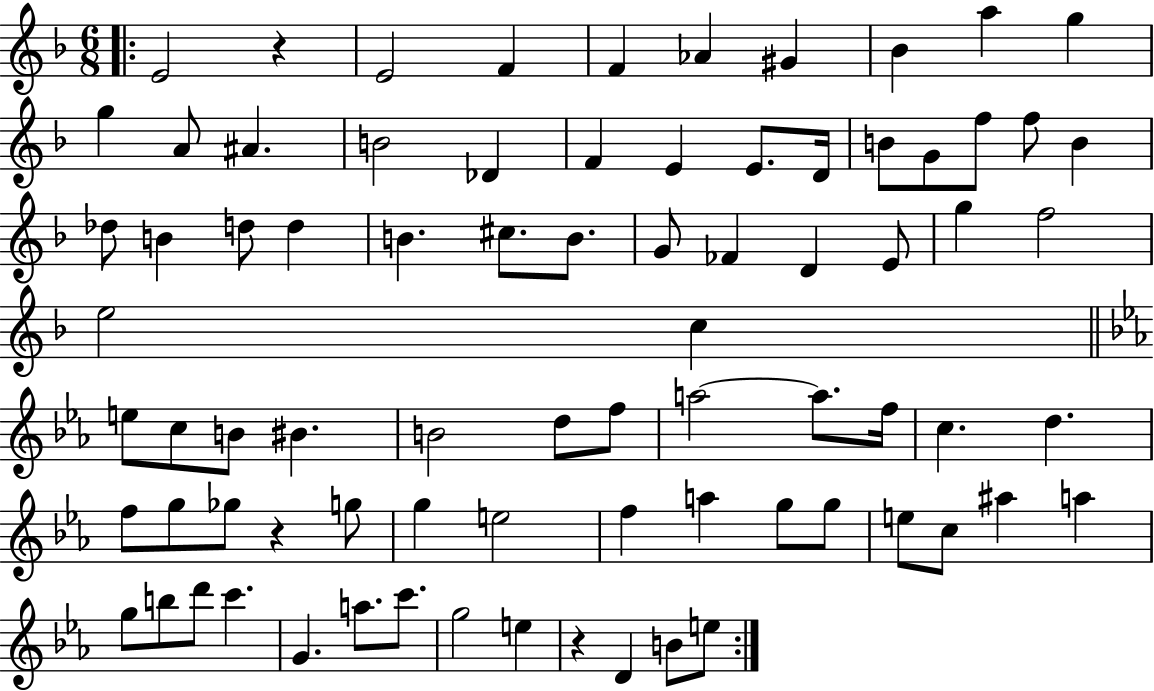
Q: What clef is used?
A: treble